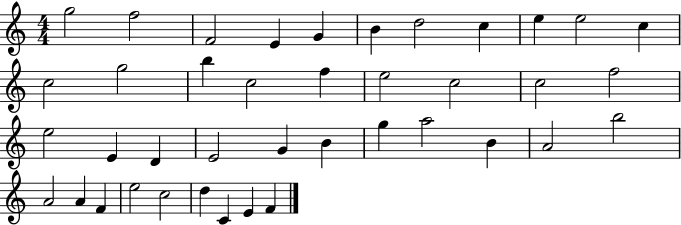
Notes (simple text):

G5/h F5/h F4/h E4/q G4/q B4/q D5/h C5/q E5/q E5/h C5/q C5/h G5/h B5/q C5/h F5/q E5/h C5/h C5/h F5/h E5/h E4/q D4/q E4/h G4/q B4/q G5/q A5/h B4/q A4/h B5/h A4/h A4/q F4/q E5/h C5/h D5/q C4/q E4/q F4/q